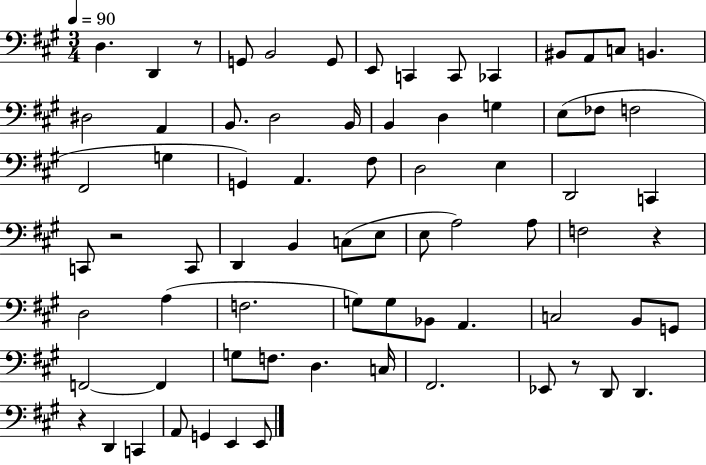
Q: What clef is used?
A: bass